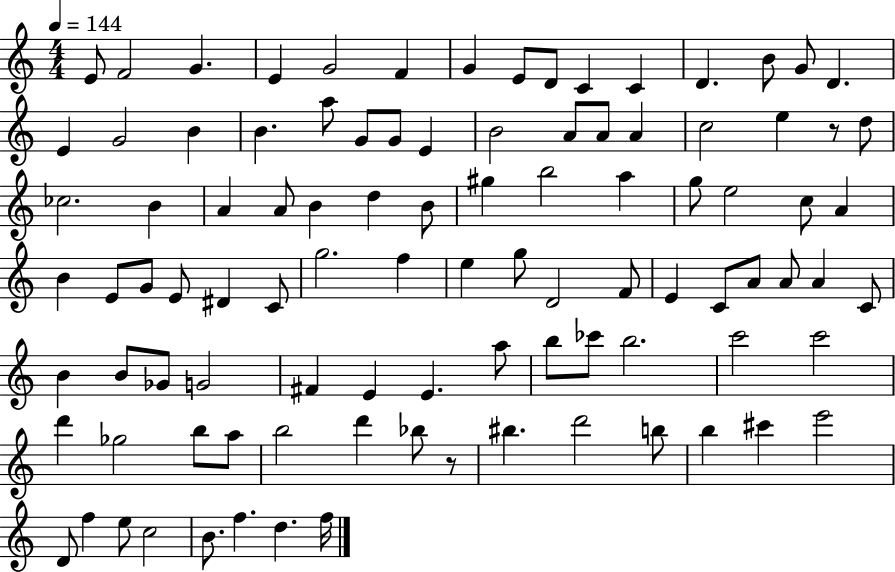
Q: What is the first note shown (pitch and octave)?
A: E4